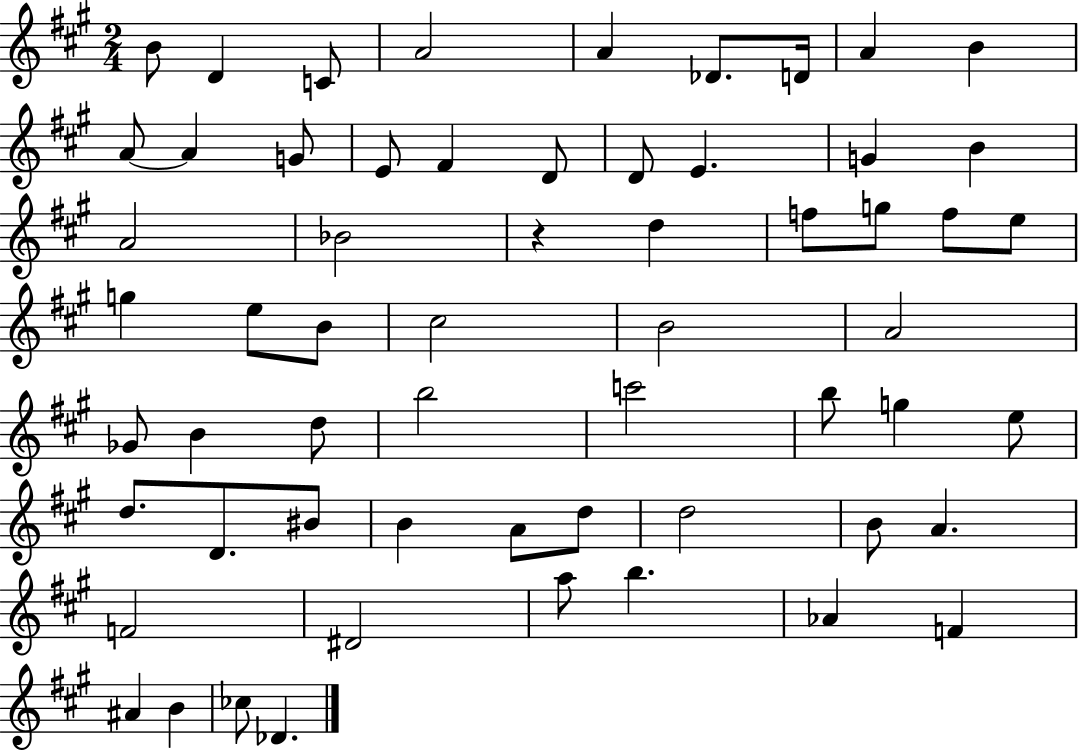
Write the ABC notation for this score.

X:1
T:
M:2/4
L:1/8
K:A
B D2 =C | A4 | A2 _D3/2 =D/2 | A2 B2 |
A- A2 =G | E F2 D | D E3 | =G2 B2 |
A4 | _B4 | z2 d2 | =f =g =f e |
=g2 e B | c4 | B4 | A4 |
_G B2 d | b4 | =c'4 | b =g2 e |
d3/2 D3/2 ^B | B2 A d | d4 | B A3 |
=F4 | ^D4 | a b3 | _A2 =F2 |
^A2 B2 | _c _D3 |]